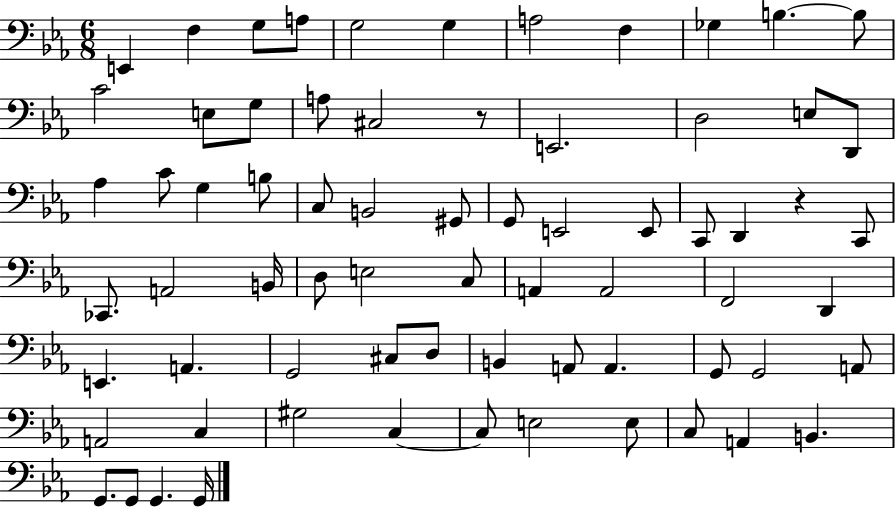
X:1
T:
M:6/8
L:1/8
K:Eb clef=bass
=E,,2 F,2 G, =A, | G,4 G,2 | =A,4 F,2 | _G,2 =B,3- =B, |
C4 =E, G, | =A, ^C,4 z | =E,,6 | D,4 =E, D,, |
A,2 C G,2 =B, | C, =B,,4 ^G,, | G,, =E,,4 =E,, | C,, D,,2 z2 C,, |
_C,,3/2 =A,,4 =B,,/2 | D, =E,4 C, | =A,,2 =A,,4 | F,,4 D,,2 |
=E,,3 =A,,3 | G,,4 ^C, D, | =B,,2 =A,, =A,,3 | G,, G,,4 =A,, |
=A,,4 C,2 | ^G,4 C,2- | C, =E,4 =E, | C, =A,,2 =B,,3 |
G,,3/2 G,, G,,3 G,,/2 |]